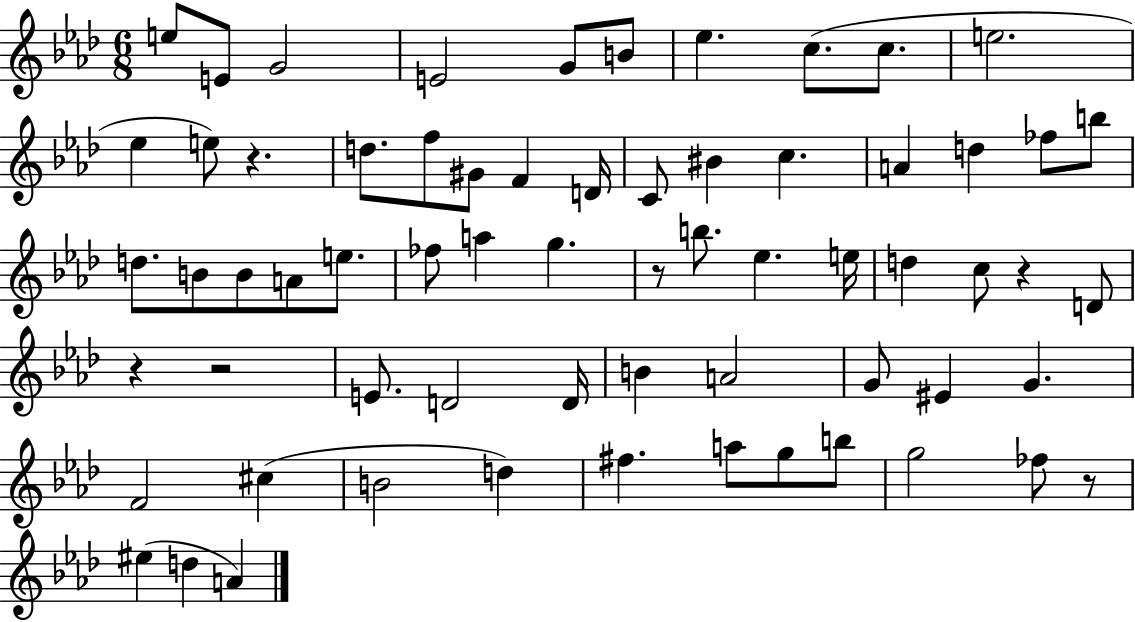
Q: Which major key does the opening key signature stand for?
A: Ab major